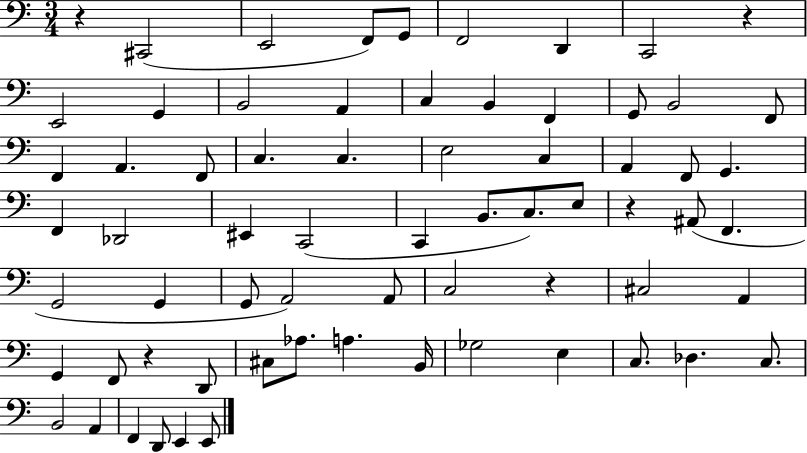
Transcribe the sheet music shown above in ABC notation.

X:1
T:
M:3/4
L:1/8
K:C clef=bass
z2 (^C,,4 | E,,4 F,,) G,, | F,,4 D,,2 | C,,4 z2 |
E,,4 G,,2 | B,,4 A,,2 | C,2 B,,2 F,,2 | G,, B,,4 F,, |
F,,2 A,,3 F,, | C,3 C,3 | E,4 C,2 | A,,2 F,, G,,3 |
F,,2 _D,,4 | ^E,,2 (C,,4 | C,,2 B,,3/2 C,3/2) E, | z2 (^A,, F,,3 |
G,,4 G,,2 | G,, A,,4) A,, | C,4 z2 | ^C,4 A,,2 |
G,,2 F,, z2 D,, | ^C, _A,3/2 =A,3 B,,/2 | _G,4 E,2 | C,3/2 _D,3 C,3/2 |
B,,4 A,,2 | F,,2 D,, E,,2 E,, |]